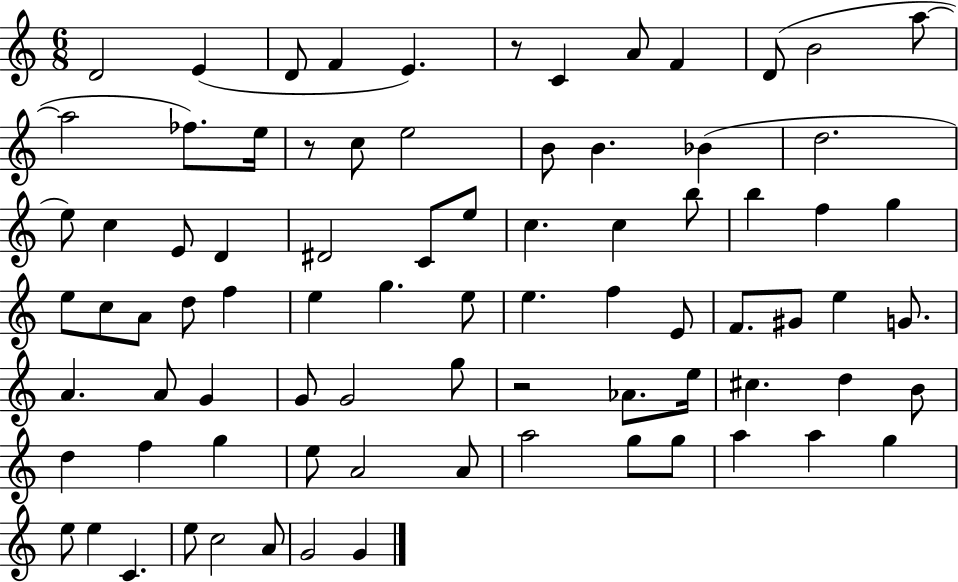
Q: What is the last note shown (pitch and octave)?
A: G4